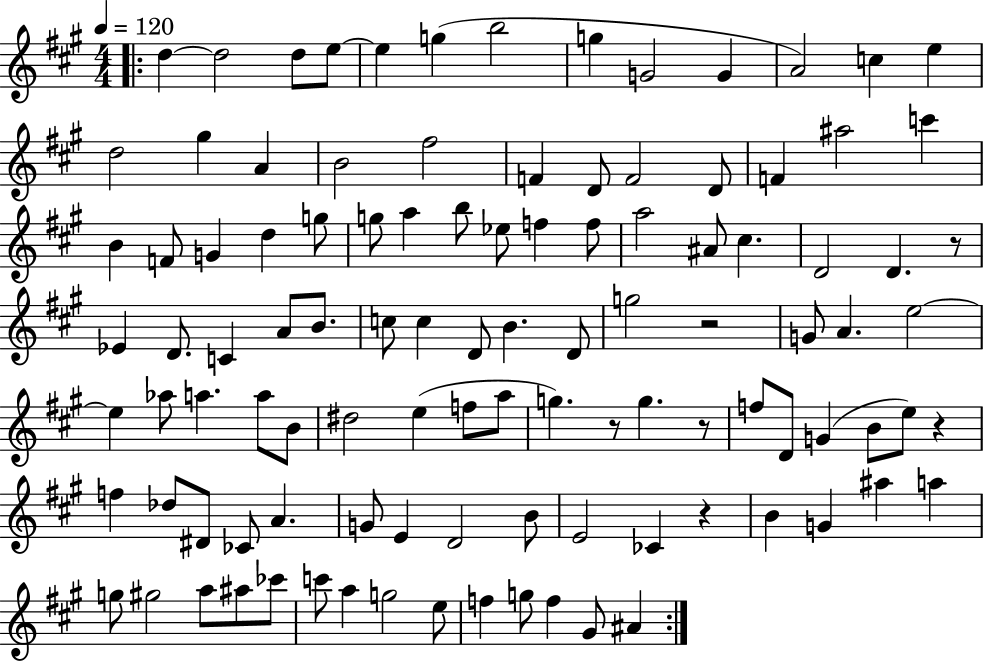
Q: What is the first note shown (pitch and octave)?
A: D5